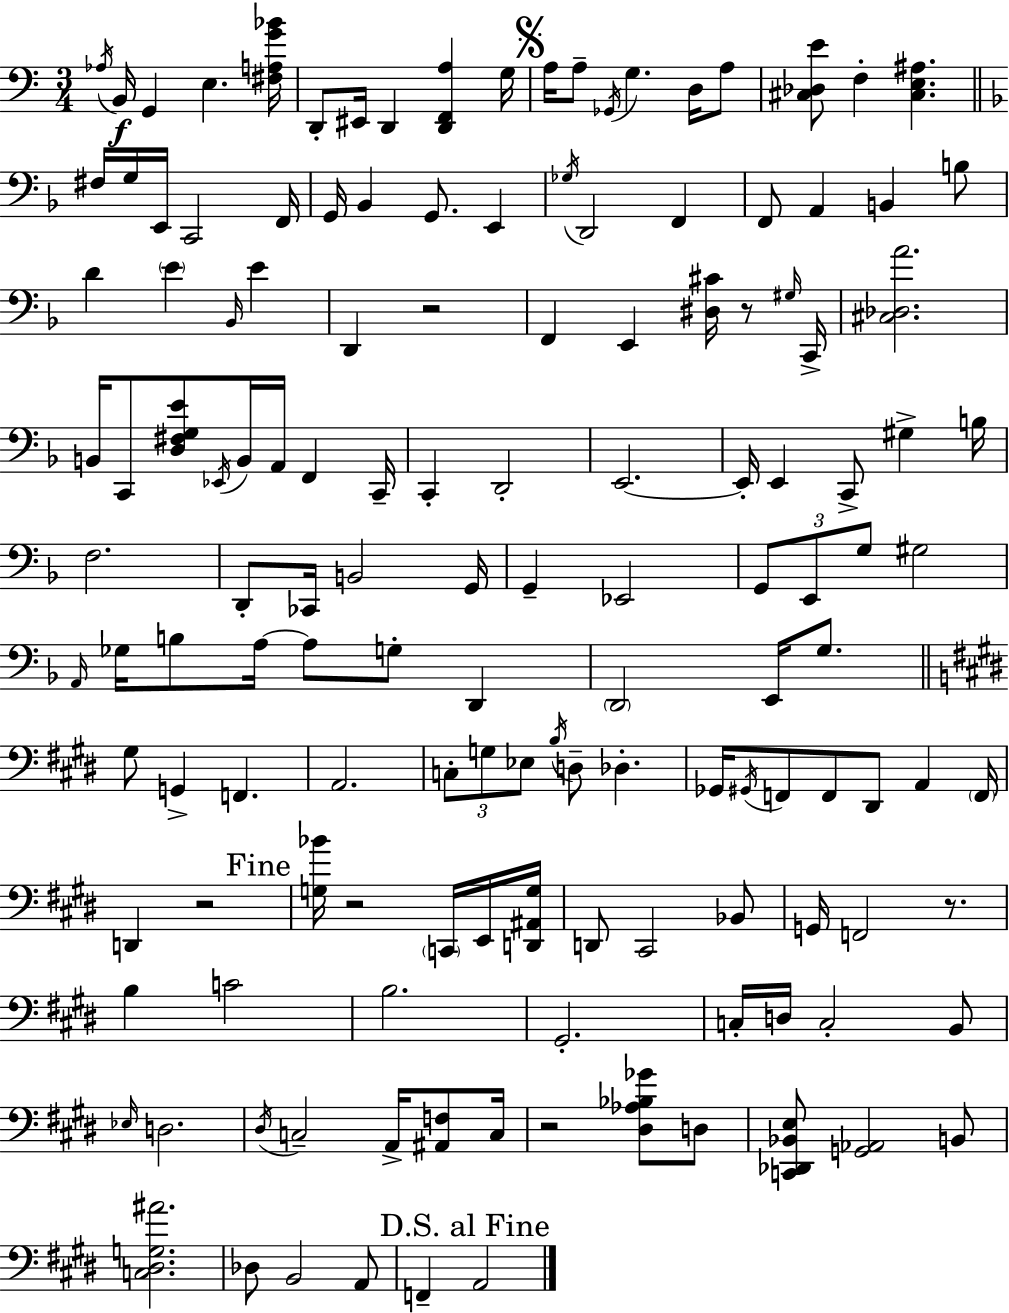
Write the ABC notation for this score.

X:1
T:
M:3/4
L:1/8
K:Am clef=bass
{/_A,/2} !f!B,,/2 G,,2 E,3 [^F,=A,G_B]/2 | .D,, ^E,,/2 D,,2 [D,,F,,A,]2 G,/2 !segno!| A,/2 !tenuto!A, {/_G,,/2} =G,3 D,/2 A, | [^C,_D,E] .F,2 [^C,E,^A,]3 ||
K:F clef=bass
^F,/2 G,/2 E,,/2 C,,4 =F,,/2 | G,,/2 B,,2 G,,3/2 E,,2 | {/_G,/2} D,,4 F,,2 | F,, A,,2 =B,,2 =B, |
D2 E2 {B,,/2} E2 | D,,2 z4 | F,,2 E,,2 [^D,^C]/2 z {^G,/2} !accent!=C,,/2 | [^C,_D,A]6 |
=B,,/2 C,, [D,^F,G,E] {/_E,,/2} =B,,/2 A,,/2 =F,,2 !tenuto!C,,/2 | .C,,2 .D,,4 | E,,6- | .E,,/2 E,,2 !accent!C,, !accent!^G,2 =B,/2 |
F,6 | .D,, _C,,/2 =B,,4 G,,/2 | !tenuto!G,,2 _E,,4 | (3G,, E,, G, ^G,4 |
{A,,/2} _G,/2 =B, A,/2- A, .=G, D,,2 | D,,4 E,,/2 G,3/2 ||
K:E clef=bass
G, !accent!=G,,2 =F,,3 | A,,6 | (3.=C, =G, _E, {/B,/2} !tenuto!=D, ._D,3 | _G,,/2 {/^G,,/2} =F,, =F,, D,, A,,2 =F,,/2 |
=D,,2 z4 "^Fine"| [=G,_B]/2 z4 =C,,/2 E,,/2 [=D,,^A,,=G,]/2 | =D,, C,,4 _B,, | =G,,/2 =F,,4 z3/2 |
B,2 =C4 | B,6 | .G,,6 | .=C,/2 =D,/2 .=C,4 B,, |
{_E,/2} =D,6 | {/D,/2} !tenuto!=C,4 !accent!A,,/2 [^A,,=F,] =C,/2 | z4 [D,_A,_B,_G] =D, | [=C,,_D,,_B,,E,] [=G,,_A,,]4 =B,, |
[=C,D,=G,^A]6 | _D, B,,4 A,, | !tenuto!=F,,2 A,,4 "^D.S. al Fine"|]